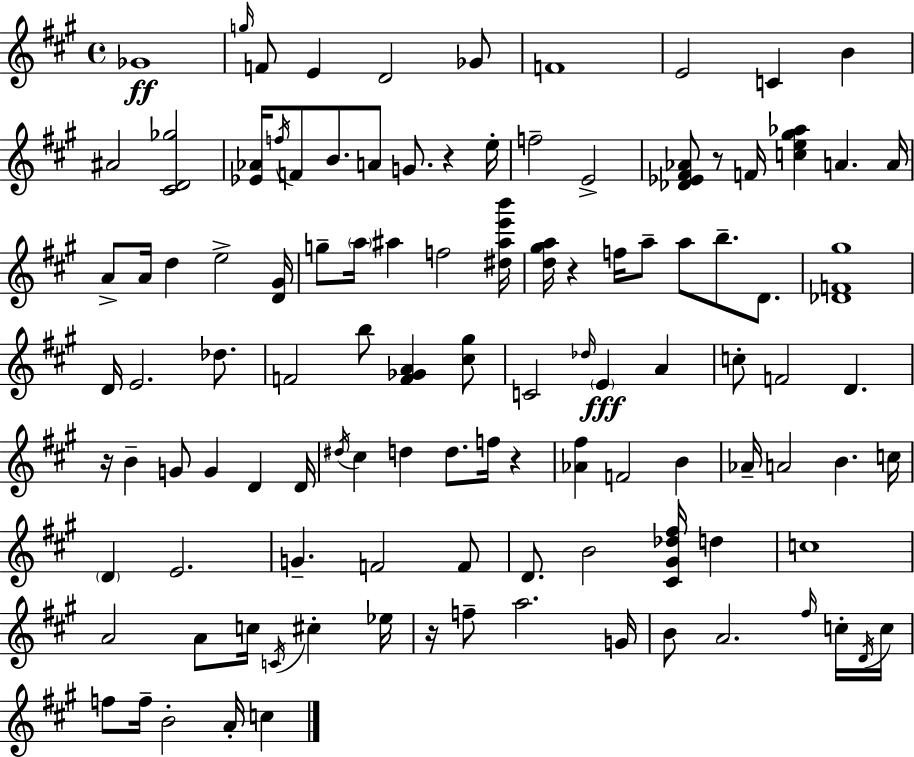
Gb4/w {G5/s} F4/e E4/q D4/h Gb4/e F4/w E4/h C4/q B4/q A#4/h [C#4,D4,Gb5]/h [Eb4,Ab4]/s {F5/s} F4/e B4/e. A4/e G4/e. R/q E5/s F5/h E4/h [Db4,Eb4,F#4,Ab4]/e R/e F4/s [C5,E5,G#5,Ab5]/q A4/q. A4/s A4/e A4/s D5/q E5/h [D4,G#4]/s G5/e A5/s A#5/q F5/h [D#5,A#5,E6,B6]/s [D5,G#5,A5]/s R/q F5/s A5/e A5/e B5/e. D4/e. [Db4,F4,G#5]/w D4/s E4/h. Db5/e. F4/h B5/e [F4,Gb4,A4]/q [C#5,G#5]/e C4/h {Db5/s} E4/q A4/q C5/e F4/h D4/q. R/s B4/q G4/e G4/q D4/q D4/s {D#5/s} C#5/q D5/q D5/e. F5/s R/q [Ab4,F#5]/q F4/h B4/q Ab4/s A4/h B4/q. C5/s D4/q E4/h. G4/q. F4/h F4/e D4/e. B4/h [C#4,G#4,Db5,F#5]/s D5/q C5/w A4/h A4/e C5/s {C4/s} C#5/q Eb5/s R/s F5/e A5/h. G4/s B4/e A4/h. {F#5/s} C5/s {D4/s} C5/s F5/e F5/s B4/h A4/s C5/q